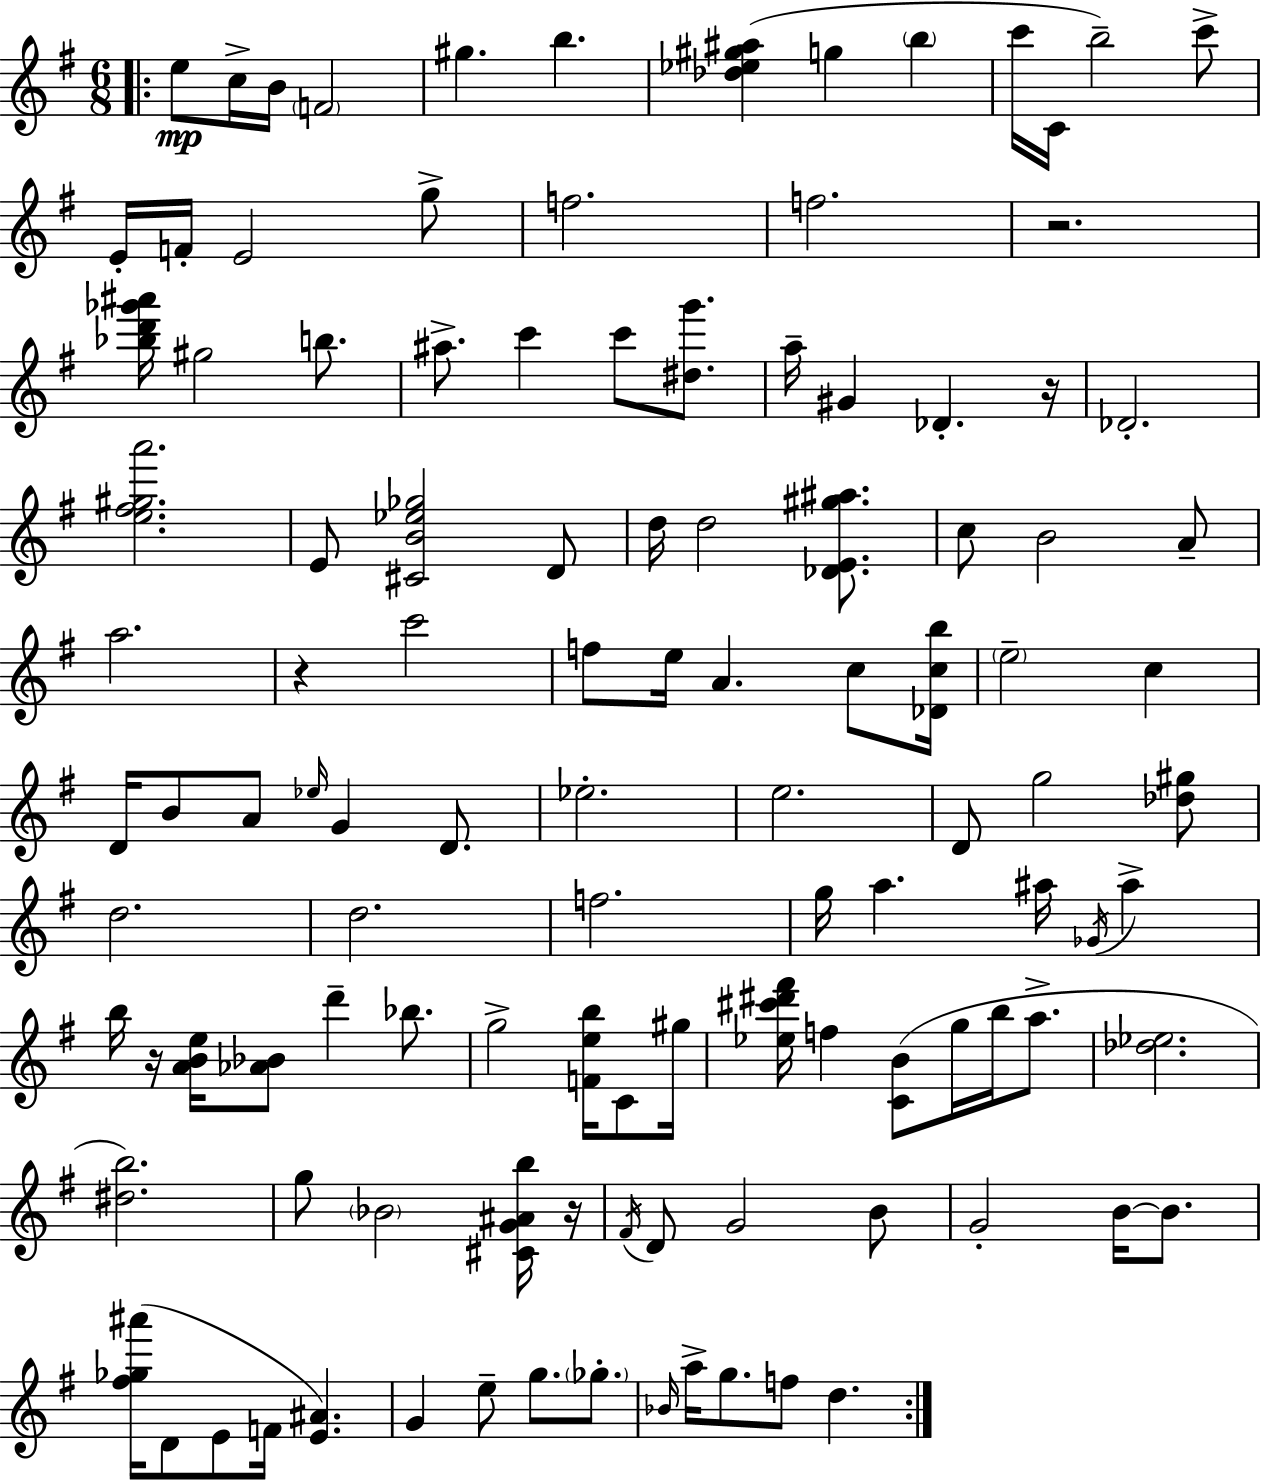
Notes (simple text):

E5/e C5/s B4/s F4/h G#5/q. B5/q. [Db5,Eb5,G#5,A#5]/q G5/q B5/q C6/s C4/s B5/h C6/e E4/s F4/s E4/h G5/e F5/h. F5/h. R/h. [Bb5,D6,Gb6,A#6]/s G#5/h B5/e. A#5/e. C6/q C6/e [D#5,G6]/e. A5/s G#4/q Db4/q. R/s Db4/h. [E5,F#5,G#5,A6]/h. E4/e [C#4,B4,Eb5,Gb5]/h D4/e D5/s D5/h [Db4,E4,G#5,A#5]/e. C5/e B4/h A4/e A5/h. R/q C6/h F5/e E5/s A4/q. C5/e [Db4,C5,B5]/s E5/h C5/q D4/s B4/e A4/e {Eb5/s} G4/q D4/e. Eb5/h. E5/h. D4/e G5/h [Db5,G#5]/e D5/h. D5/h. F5/h. G5/s A5/q. A#5/s {Gb4/s} A#5/q B5/s R/s [A4,B4,E5]/s [Ab4,Bb4]/e D6/q Bb5/e. G5/h [F4,E5,B5]/s C4/e G#5/s [Eb5,C#6,D#6,F#6]/s F5/q [C4,B4]/e G5/s B5/s A5/e. [Db5,Eb5]/h. [D#5,B5]/h. G5/e Bb4/h [C#4,G4,A#4,B5]/s R/s {F#4/s} D4/e G4/h B4/e G4/h B4/s B4/e. [F#5,Gb5,A#6]/s D4/e E4/e F4/s [E4,A#4]/q. G4/q E5/e G5/e. Gb5/e. {Bb4/s} A5/s G5/e. F5/e D5/q.